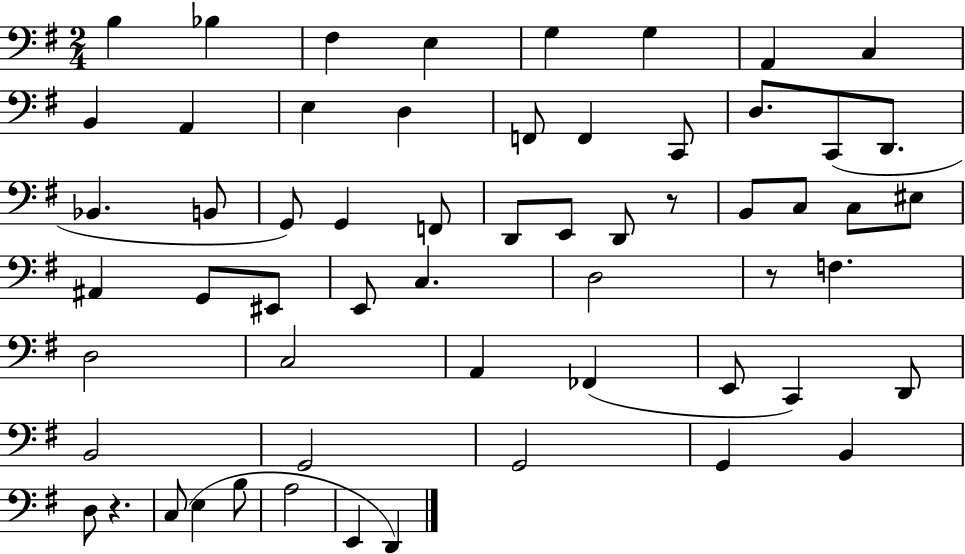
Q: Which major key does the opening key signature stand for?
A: G major